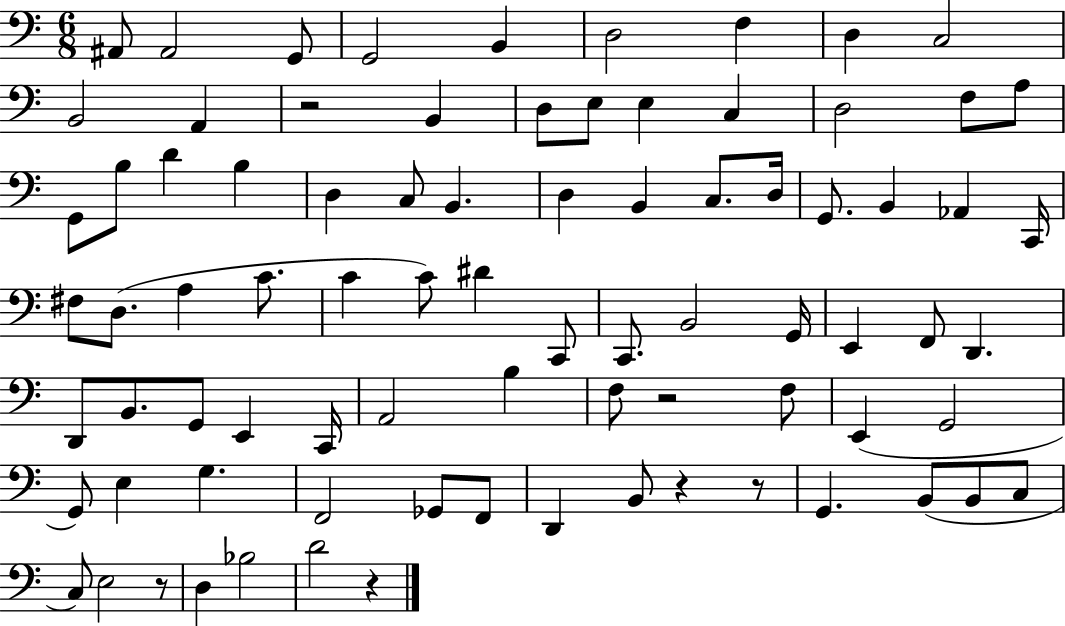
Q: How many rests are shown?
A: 6